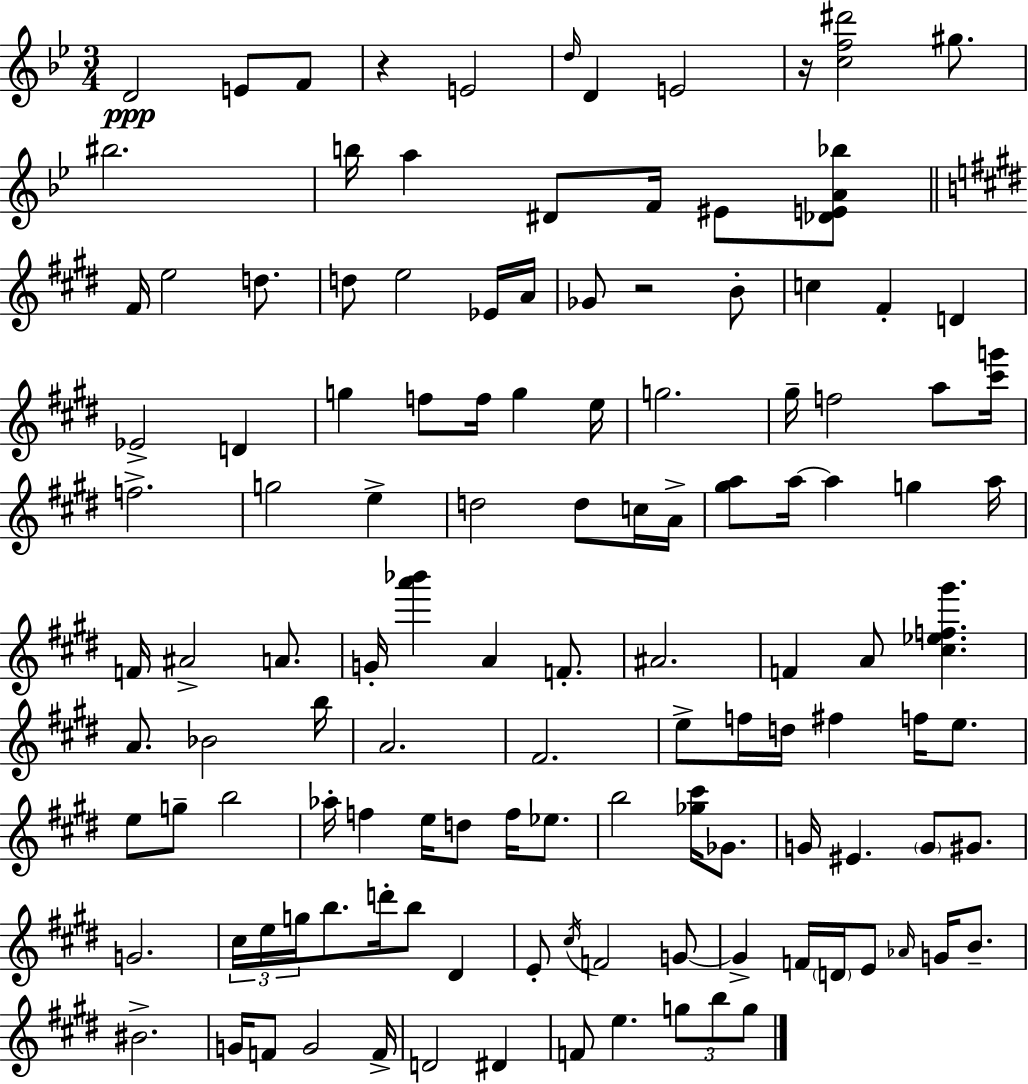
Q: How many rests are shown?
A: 3